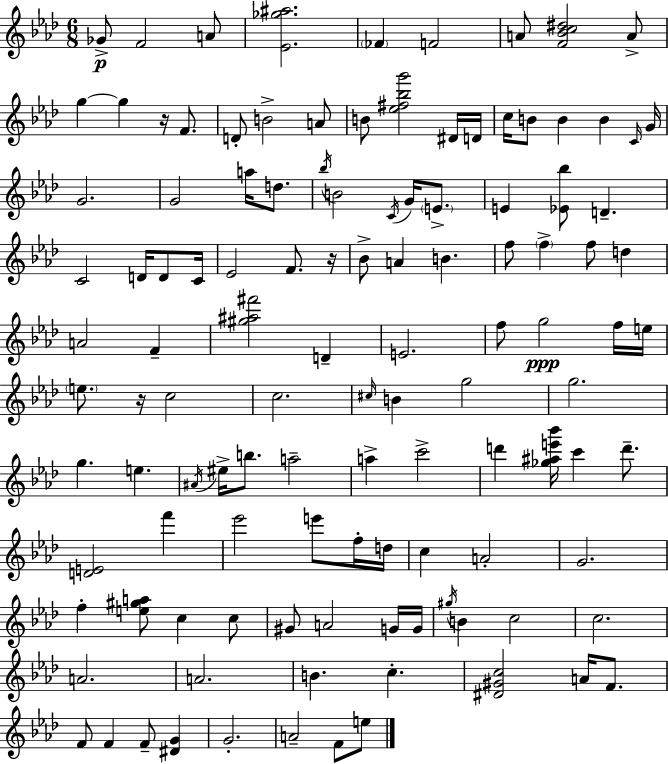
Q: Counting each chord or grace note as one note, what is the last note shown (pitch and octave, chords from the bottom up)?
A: E5